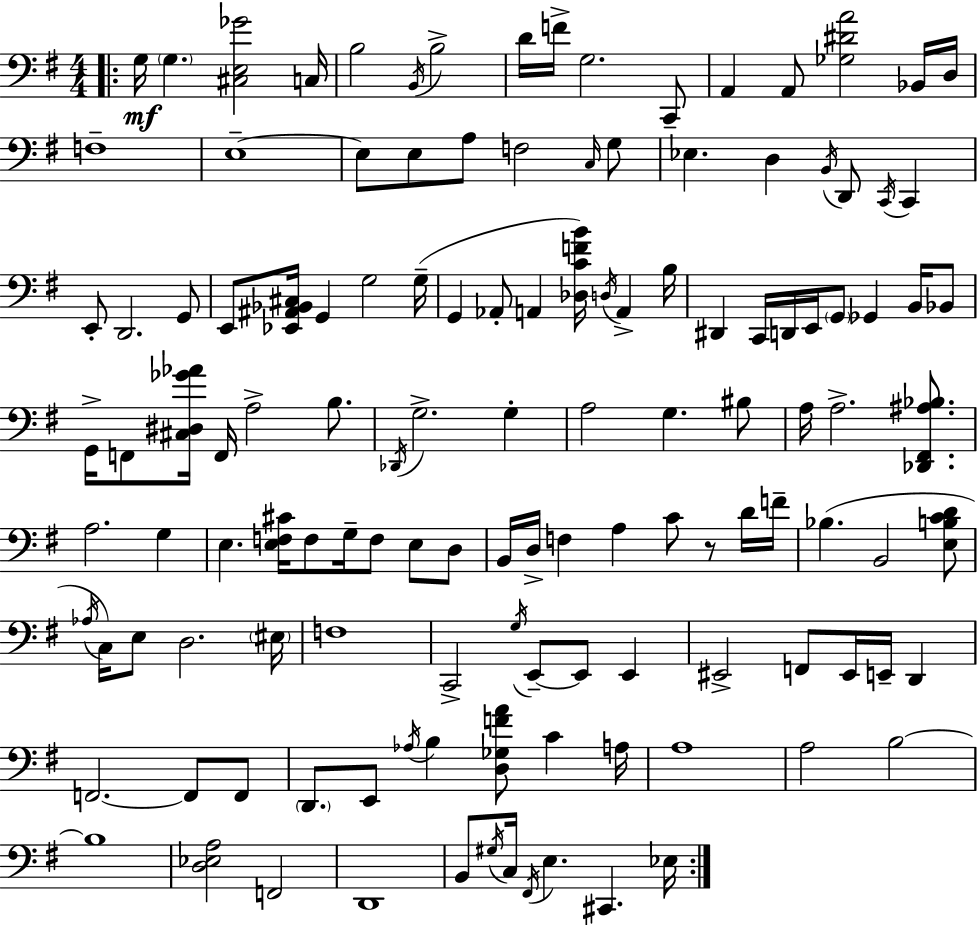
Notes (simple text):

G3/s G3/q. [C#3,E3,Gb4]/h C3/s B3/h {B2/s} B3/h D4/s F4/s G3/h. C2/e A2/q A2/e [Gb3,D#4,A4]/h Bb2/s D3/s F3/w E3/w E3/e E3/e A3/e F3/h {C3/s} G3/e Eb3/q. D3/q {B2/s} D2/e {C2/s} C2/q E2/e D2/h. G2/e E2/e [Eb2,A#2,Bb2,C#3]/s G2/q G3/h G3/s G2/q Ab2/e A2/q [Db3,C4,F4,B4]/s {D3/s} A2/q B3/s D#2/q C2/s D2/s E2/s G2/e Gb2/q B2/s Bb2/e G2/s F2/e [C#3,D#3,Gb4,Ab4]/s F2/s A3/h B3/e. {Db2/s} G3/h. G3/q A3/h G3/q. B#3/e A3/s A3/h. [Db2,F#2,A#3,Bb3]/e. A3/h. G3/q E3/q. [E3,F3,C#4]/s F3/e G3/s F3/e E3/e D3/e B2/s D3/s F3/q A3/q C4/e R/e D4/s F4/s Bb3/q. B2/h [E3,B3,C4,D4]/e {Ab3/s} C3/s E3/e D3/h. E#3/s F3/w C2/h {G3/s} E2/e E2/e E2/q E#2/h F2/e E#2/s E2/s D2/q F2/h. F2/e F2/e D2/e. E2/e {Ab3/s} B3/q [D3,Gb3,F4,A4]/e C4/q A3/s A3/w A3/h B3/h B3/w [D3,Eb3,A3]/h F2/h D2/w B2/e {G#3/s} C3/s {F#2/s} E3/q. C#2/q. Eb3/s